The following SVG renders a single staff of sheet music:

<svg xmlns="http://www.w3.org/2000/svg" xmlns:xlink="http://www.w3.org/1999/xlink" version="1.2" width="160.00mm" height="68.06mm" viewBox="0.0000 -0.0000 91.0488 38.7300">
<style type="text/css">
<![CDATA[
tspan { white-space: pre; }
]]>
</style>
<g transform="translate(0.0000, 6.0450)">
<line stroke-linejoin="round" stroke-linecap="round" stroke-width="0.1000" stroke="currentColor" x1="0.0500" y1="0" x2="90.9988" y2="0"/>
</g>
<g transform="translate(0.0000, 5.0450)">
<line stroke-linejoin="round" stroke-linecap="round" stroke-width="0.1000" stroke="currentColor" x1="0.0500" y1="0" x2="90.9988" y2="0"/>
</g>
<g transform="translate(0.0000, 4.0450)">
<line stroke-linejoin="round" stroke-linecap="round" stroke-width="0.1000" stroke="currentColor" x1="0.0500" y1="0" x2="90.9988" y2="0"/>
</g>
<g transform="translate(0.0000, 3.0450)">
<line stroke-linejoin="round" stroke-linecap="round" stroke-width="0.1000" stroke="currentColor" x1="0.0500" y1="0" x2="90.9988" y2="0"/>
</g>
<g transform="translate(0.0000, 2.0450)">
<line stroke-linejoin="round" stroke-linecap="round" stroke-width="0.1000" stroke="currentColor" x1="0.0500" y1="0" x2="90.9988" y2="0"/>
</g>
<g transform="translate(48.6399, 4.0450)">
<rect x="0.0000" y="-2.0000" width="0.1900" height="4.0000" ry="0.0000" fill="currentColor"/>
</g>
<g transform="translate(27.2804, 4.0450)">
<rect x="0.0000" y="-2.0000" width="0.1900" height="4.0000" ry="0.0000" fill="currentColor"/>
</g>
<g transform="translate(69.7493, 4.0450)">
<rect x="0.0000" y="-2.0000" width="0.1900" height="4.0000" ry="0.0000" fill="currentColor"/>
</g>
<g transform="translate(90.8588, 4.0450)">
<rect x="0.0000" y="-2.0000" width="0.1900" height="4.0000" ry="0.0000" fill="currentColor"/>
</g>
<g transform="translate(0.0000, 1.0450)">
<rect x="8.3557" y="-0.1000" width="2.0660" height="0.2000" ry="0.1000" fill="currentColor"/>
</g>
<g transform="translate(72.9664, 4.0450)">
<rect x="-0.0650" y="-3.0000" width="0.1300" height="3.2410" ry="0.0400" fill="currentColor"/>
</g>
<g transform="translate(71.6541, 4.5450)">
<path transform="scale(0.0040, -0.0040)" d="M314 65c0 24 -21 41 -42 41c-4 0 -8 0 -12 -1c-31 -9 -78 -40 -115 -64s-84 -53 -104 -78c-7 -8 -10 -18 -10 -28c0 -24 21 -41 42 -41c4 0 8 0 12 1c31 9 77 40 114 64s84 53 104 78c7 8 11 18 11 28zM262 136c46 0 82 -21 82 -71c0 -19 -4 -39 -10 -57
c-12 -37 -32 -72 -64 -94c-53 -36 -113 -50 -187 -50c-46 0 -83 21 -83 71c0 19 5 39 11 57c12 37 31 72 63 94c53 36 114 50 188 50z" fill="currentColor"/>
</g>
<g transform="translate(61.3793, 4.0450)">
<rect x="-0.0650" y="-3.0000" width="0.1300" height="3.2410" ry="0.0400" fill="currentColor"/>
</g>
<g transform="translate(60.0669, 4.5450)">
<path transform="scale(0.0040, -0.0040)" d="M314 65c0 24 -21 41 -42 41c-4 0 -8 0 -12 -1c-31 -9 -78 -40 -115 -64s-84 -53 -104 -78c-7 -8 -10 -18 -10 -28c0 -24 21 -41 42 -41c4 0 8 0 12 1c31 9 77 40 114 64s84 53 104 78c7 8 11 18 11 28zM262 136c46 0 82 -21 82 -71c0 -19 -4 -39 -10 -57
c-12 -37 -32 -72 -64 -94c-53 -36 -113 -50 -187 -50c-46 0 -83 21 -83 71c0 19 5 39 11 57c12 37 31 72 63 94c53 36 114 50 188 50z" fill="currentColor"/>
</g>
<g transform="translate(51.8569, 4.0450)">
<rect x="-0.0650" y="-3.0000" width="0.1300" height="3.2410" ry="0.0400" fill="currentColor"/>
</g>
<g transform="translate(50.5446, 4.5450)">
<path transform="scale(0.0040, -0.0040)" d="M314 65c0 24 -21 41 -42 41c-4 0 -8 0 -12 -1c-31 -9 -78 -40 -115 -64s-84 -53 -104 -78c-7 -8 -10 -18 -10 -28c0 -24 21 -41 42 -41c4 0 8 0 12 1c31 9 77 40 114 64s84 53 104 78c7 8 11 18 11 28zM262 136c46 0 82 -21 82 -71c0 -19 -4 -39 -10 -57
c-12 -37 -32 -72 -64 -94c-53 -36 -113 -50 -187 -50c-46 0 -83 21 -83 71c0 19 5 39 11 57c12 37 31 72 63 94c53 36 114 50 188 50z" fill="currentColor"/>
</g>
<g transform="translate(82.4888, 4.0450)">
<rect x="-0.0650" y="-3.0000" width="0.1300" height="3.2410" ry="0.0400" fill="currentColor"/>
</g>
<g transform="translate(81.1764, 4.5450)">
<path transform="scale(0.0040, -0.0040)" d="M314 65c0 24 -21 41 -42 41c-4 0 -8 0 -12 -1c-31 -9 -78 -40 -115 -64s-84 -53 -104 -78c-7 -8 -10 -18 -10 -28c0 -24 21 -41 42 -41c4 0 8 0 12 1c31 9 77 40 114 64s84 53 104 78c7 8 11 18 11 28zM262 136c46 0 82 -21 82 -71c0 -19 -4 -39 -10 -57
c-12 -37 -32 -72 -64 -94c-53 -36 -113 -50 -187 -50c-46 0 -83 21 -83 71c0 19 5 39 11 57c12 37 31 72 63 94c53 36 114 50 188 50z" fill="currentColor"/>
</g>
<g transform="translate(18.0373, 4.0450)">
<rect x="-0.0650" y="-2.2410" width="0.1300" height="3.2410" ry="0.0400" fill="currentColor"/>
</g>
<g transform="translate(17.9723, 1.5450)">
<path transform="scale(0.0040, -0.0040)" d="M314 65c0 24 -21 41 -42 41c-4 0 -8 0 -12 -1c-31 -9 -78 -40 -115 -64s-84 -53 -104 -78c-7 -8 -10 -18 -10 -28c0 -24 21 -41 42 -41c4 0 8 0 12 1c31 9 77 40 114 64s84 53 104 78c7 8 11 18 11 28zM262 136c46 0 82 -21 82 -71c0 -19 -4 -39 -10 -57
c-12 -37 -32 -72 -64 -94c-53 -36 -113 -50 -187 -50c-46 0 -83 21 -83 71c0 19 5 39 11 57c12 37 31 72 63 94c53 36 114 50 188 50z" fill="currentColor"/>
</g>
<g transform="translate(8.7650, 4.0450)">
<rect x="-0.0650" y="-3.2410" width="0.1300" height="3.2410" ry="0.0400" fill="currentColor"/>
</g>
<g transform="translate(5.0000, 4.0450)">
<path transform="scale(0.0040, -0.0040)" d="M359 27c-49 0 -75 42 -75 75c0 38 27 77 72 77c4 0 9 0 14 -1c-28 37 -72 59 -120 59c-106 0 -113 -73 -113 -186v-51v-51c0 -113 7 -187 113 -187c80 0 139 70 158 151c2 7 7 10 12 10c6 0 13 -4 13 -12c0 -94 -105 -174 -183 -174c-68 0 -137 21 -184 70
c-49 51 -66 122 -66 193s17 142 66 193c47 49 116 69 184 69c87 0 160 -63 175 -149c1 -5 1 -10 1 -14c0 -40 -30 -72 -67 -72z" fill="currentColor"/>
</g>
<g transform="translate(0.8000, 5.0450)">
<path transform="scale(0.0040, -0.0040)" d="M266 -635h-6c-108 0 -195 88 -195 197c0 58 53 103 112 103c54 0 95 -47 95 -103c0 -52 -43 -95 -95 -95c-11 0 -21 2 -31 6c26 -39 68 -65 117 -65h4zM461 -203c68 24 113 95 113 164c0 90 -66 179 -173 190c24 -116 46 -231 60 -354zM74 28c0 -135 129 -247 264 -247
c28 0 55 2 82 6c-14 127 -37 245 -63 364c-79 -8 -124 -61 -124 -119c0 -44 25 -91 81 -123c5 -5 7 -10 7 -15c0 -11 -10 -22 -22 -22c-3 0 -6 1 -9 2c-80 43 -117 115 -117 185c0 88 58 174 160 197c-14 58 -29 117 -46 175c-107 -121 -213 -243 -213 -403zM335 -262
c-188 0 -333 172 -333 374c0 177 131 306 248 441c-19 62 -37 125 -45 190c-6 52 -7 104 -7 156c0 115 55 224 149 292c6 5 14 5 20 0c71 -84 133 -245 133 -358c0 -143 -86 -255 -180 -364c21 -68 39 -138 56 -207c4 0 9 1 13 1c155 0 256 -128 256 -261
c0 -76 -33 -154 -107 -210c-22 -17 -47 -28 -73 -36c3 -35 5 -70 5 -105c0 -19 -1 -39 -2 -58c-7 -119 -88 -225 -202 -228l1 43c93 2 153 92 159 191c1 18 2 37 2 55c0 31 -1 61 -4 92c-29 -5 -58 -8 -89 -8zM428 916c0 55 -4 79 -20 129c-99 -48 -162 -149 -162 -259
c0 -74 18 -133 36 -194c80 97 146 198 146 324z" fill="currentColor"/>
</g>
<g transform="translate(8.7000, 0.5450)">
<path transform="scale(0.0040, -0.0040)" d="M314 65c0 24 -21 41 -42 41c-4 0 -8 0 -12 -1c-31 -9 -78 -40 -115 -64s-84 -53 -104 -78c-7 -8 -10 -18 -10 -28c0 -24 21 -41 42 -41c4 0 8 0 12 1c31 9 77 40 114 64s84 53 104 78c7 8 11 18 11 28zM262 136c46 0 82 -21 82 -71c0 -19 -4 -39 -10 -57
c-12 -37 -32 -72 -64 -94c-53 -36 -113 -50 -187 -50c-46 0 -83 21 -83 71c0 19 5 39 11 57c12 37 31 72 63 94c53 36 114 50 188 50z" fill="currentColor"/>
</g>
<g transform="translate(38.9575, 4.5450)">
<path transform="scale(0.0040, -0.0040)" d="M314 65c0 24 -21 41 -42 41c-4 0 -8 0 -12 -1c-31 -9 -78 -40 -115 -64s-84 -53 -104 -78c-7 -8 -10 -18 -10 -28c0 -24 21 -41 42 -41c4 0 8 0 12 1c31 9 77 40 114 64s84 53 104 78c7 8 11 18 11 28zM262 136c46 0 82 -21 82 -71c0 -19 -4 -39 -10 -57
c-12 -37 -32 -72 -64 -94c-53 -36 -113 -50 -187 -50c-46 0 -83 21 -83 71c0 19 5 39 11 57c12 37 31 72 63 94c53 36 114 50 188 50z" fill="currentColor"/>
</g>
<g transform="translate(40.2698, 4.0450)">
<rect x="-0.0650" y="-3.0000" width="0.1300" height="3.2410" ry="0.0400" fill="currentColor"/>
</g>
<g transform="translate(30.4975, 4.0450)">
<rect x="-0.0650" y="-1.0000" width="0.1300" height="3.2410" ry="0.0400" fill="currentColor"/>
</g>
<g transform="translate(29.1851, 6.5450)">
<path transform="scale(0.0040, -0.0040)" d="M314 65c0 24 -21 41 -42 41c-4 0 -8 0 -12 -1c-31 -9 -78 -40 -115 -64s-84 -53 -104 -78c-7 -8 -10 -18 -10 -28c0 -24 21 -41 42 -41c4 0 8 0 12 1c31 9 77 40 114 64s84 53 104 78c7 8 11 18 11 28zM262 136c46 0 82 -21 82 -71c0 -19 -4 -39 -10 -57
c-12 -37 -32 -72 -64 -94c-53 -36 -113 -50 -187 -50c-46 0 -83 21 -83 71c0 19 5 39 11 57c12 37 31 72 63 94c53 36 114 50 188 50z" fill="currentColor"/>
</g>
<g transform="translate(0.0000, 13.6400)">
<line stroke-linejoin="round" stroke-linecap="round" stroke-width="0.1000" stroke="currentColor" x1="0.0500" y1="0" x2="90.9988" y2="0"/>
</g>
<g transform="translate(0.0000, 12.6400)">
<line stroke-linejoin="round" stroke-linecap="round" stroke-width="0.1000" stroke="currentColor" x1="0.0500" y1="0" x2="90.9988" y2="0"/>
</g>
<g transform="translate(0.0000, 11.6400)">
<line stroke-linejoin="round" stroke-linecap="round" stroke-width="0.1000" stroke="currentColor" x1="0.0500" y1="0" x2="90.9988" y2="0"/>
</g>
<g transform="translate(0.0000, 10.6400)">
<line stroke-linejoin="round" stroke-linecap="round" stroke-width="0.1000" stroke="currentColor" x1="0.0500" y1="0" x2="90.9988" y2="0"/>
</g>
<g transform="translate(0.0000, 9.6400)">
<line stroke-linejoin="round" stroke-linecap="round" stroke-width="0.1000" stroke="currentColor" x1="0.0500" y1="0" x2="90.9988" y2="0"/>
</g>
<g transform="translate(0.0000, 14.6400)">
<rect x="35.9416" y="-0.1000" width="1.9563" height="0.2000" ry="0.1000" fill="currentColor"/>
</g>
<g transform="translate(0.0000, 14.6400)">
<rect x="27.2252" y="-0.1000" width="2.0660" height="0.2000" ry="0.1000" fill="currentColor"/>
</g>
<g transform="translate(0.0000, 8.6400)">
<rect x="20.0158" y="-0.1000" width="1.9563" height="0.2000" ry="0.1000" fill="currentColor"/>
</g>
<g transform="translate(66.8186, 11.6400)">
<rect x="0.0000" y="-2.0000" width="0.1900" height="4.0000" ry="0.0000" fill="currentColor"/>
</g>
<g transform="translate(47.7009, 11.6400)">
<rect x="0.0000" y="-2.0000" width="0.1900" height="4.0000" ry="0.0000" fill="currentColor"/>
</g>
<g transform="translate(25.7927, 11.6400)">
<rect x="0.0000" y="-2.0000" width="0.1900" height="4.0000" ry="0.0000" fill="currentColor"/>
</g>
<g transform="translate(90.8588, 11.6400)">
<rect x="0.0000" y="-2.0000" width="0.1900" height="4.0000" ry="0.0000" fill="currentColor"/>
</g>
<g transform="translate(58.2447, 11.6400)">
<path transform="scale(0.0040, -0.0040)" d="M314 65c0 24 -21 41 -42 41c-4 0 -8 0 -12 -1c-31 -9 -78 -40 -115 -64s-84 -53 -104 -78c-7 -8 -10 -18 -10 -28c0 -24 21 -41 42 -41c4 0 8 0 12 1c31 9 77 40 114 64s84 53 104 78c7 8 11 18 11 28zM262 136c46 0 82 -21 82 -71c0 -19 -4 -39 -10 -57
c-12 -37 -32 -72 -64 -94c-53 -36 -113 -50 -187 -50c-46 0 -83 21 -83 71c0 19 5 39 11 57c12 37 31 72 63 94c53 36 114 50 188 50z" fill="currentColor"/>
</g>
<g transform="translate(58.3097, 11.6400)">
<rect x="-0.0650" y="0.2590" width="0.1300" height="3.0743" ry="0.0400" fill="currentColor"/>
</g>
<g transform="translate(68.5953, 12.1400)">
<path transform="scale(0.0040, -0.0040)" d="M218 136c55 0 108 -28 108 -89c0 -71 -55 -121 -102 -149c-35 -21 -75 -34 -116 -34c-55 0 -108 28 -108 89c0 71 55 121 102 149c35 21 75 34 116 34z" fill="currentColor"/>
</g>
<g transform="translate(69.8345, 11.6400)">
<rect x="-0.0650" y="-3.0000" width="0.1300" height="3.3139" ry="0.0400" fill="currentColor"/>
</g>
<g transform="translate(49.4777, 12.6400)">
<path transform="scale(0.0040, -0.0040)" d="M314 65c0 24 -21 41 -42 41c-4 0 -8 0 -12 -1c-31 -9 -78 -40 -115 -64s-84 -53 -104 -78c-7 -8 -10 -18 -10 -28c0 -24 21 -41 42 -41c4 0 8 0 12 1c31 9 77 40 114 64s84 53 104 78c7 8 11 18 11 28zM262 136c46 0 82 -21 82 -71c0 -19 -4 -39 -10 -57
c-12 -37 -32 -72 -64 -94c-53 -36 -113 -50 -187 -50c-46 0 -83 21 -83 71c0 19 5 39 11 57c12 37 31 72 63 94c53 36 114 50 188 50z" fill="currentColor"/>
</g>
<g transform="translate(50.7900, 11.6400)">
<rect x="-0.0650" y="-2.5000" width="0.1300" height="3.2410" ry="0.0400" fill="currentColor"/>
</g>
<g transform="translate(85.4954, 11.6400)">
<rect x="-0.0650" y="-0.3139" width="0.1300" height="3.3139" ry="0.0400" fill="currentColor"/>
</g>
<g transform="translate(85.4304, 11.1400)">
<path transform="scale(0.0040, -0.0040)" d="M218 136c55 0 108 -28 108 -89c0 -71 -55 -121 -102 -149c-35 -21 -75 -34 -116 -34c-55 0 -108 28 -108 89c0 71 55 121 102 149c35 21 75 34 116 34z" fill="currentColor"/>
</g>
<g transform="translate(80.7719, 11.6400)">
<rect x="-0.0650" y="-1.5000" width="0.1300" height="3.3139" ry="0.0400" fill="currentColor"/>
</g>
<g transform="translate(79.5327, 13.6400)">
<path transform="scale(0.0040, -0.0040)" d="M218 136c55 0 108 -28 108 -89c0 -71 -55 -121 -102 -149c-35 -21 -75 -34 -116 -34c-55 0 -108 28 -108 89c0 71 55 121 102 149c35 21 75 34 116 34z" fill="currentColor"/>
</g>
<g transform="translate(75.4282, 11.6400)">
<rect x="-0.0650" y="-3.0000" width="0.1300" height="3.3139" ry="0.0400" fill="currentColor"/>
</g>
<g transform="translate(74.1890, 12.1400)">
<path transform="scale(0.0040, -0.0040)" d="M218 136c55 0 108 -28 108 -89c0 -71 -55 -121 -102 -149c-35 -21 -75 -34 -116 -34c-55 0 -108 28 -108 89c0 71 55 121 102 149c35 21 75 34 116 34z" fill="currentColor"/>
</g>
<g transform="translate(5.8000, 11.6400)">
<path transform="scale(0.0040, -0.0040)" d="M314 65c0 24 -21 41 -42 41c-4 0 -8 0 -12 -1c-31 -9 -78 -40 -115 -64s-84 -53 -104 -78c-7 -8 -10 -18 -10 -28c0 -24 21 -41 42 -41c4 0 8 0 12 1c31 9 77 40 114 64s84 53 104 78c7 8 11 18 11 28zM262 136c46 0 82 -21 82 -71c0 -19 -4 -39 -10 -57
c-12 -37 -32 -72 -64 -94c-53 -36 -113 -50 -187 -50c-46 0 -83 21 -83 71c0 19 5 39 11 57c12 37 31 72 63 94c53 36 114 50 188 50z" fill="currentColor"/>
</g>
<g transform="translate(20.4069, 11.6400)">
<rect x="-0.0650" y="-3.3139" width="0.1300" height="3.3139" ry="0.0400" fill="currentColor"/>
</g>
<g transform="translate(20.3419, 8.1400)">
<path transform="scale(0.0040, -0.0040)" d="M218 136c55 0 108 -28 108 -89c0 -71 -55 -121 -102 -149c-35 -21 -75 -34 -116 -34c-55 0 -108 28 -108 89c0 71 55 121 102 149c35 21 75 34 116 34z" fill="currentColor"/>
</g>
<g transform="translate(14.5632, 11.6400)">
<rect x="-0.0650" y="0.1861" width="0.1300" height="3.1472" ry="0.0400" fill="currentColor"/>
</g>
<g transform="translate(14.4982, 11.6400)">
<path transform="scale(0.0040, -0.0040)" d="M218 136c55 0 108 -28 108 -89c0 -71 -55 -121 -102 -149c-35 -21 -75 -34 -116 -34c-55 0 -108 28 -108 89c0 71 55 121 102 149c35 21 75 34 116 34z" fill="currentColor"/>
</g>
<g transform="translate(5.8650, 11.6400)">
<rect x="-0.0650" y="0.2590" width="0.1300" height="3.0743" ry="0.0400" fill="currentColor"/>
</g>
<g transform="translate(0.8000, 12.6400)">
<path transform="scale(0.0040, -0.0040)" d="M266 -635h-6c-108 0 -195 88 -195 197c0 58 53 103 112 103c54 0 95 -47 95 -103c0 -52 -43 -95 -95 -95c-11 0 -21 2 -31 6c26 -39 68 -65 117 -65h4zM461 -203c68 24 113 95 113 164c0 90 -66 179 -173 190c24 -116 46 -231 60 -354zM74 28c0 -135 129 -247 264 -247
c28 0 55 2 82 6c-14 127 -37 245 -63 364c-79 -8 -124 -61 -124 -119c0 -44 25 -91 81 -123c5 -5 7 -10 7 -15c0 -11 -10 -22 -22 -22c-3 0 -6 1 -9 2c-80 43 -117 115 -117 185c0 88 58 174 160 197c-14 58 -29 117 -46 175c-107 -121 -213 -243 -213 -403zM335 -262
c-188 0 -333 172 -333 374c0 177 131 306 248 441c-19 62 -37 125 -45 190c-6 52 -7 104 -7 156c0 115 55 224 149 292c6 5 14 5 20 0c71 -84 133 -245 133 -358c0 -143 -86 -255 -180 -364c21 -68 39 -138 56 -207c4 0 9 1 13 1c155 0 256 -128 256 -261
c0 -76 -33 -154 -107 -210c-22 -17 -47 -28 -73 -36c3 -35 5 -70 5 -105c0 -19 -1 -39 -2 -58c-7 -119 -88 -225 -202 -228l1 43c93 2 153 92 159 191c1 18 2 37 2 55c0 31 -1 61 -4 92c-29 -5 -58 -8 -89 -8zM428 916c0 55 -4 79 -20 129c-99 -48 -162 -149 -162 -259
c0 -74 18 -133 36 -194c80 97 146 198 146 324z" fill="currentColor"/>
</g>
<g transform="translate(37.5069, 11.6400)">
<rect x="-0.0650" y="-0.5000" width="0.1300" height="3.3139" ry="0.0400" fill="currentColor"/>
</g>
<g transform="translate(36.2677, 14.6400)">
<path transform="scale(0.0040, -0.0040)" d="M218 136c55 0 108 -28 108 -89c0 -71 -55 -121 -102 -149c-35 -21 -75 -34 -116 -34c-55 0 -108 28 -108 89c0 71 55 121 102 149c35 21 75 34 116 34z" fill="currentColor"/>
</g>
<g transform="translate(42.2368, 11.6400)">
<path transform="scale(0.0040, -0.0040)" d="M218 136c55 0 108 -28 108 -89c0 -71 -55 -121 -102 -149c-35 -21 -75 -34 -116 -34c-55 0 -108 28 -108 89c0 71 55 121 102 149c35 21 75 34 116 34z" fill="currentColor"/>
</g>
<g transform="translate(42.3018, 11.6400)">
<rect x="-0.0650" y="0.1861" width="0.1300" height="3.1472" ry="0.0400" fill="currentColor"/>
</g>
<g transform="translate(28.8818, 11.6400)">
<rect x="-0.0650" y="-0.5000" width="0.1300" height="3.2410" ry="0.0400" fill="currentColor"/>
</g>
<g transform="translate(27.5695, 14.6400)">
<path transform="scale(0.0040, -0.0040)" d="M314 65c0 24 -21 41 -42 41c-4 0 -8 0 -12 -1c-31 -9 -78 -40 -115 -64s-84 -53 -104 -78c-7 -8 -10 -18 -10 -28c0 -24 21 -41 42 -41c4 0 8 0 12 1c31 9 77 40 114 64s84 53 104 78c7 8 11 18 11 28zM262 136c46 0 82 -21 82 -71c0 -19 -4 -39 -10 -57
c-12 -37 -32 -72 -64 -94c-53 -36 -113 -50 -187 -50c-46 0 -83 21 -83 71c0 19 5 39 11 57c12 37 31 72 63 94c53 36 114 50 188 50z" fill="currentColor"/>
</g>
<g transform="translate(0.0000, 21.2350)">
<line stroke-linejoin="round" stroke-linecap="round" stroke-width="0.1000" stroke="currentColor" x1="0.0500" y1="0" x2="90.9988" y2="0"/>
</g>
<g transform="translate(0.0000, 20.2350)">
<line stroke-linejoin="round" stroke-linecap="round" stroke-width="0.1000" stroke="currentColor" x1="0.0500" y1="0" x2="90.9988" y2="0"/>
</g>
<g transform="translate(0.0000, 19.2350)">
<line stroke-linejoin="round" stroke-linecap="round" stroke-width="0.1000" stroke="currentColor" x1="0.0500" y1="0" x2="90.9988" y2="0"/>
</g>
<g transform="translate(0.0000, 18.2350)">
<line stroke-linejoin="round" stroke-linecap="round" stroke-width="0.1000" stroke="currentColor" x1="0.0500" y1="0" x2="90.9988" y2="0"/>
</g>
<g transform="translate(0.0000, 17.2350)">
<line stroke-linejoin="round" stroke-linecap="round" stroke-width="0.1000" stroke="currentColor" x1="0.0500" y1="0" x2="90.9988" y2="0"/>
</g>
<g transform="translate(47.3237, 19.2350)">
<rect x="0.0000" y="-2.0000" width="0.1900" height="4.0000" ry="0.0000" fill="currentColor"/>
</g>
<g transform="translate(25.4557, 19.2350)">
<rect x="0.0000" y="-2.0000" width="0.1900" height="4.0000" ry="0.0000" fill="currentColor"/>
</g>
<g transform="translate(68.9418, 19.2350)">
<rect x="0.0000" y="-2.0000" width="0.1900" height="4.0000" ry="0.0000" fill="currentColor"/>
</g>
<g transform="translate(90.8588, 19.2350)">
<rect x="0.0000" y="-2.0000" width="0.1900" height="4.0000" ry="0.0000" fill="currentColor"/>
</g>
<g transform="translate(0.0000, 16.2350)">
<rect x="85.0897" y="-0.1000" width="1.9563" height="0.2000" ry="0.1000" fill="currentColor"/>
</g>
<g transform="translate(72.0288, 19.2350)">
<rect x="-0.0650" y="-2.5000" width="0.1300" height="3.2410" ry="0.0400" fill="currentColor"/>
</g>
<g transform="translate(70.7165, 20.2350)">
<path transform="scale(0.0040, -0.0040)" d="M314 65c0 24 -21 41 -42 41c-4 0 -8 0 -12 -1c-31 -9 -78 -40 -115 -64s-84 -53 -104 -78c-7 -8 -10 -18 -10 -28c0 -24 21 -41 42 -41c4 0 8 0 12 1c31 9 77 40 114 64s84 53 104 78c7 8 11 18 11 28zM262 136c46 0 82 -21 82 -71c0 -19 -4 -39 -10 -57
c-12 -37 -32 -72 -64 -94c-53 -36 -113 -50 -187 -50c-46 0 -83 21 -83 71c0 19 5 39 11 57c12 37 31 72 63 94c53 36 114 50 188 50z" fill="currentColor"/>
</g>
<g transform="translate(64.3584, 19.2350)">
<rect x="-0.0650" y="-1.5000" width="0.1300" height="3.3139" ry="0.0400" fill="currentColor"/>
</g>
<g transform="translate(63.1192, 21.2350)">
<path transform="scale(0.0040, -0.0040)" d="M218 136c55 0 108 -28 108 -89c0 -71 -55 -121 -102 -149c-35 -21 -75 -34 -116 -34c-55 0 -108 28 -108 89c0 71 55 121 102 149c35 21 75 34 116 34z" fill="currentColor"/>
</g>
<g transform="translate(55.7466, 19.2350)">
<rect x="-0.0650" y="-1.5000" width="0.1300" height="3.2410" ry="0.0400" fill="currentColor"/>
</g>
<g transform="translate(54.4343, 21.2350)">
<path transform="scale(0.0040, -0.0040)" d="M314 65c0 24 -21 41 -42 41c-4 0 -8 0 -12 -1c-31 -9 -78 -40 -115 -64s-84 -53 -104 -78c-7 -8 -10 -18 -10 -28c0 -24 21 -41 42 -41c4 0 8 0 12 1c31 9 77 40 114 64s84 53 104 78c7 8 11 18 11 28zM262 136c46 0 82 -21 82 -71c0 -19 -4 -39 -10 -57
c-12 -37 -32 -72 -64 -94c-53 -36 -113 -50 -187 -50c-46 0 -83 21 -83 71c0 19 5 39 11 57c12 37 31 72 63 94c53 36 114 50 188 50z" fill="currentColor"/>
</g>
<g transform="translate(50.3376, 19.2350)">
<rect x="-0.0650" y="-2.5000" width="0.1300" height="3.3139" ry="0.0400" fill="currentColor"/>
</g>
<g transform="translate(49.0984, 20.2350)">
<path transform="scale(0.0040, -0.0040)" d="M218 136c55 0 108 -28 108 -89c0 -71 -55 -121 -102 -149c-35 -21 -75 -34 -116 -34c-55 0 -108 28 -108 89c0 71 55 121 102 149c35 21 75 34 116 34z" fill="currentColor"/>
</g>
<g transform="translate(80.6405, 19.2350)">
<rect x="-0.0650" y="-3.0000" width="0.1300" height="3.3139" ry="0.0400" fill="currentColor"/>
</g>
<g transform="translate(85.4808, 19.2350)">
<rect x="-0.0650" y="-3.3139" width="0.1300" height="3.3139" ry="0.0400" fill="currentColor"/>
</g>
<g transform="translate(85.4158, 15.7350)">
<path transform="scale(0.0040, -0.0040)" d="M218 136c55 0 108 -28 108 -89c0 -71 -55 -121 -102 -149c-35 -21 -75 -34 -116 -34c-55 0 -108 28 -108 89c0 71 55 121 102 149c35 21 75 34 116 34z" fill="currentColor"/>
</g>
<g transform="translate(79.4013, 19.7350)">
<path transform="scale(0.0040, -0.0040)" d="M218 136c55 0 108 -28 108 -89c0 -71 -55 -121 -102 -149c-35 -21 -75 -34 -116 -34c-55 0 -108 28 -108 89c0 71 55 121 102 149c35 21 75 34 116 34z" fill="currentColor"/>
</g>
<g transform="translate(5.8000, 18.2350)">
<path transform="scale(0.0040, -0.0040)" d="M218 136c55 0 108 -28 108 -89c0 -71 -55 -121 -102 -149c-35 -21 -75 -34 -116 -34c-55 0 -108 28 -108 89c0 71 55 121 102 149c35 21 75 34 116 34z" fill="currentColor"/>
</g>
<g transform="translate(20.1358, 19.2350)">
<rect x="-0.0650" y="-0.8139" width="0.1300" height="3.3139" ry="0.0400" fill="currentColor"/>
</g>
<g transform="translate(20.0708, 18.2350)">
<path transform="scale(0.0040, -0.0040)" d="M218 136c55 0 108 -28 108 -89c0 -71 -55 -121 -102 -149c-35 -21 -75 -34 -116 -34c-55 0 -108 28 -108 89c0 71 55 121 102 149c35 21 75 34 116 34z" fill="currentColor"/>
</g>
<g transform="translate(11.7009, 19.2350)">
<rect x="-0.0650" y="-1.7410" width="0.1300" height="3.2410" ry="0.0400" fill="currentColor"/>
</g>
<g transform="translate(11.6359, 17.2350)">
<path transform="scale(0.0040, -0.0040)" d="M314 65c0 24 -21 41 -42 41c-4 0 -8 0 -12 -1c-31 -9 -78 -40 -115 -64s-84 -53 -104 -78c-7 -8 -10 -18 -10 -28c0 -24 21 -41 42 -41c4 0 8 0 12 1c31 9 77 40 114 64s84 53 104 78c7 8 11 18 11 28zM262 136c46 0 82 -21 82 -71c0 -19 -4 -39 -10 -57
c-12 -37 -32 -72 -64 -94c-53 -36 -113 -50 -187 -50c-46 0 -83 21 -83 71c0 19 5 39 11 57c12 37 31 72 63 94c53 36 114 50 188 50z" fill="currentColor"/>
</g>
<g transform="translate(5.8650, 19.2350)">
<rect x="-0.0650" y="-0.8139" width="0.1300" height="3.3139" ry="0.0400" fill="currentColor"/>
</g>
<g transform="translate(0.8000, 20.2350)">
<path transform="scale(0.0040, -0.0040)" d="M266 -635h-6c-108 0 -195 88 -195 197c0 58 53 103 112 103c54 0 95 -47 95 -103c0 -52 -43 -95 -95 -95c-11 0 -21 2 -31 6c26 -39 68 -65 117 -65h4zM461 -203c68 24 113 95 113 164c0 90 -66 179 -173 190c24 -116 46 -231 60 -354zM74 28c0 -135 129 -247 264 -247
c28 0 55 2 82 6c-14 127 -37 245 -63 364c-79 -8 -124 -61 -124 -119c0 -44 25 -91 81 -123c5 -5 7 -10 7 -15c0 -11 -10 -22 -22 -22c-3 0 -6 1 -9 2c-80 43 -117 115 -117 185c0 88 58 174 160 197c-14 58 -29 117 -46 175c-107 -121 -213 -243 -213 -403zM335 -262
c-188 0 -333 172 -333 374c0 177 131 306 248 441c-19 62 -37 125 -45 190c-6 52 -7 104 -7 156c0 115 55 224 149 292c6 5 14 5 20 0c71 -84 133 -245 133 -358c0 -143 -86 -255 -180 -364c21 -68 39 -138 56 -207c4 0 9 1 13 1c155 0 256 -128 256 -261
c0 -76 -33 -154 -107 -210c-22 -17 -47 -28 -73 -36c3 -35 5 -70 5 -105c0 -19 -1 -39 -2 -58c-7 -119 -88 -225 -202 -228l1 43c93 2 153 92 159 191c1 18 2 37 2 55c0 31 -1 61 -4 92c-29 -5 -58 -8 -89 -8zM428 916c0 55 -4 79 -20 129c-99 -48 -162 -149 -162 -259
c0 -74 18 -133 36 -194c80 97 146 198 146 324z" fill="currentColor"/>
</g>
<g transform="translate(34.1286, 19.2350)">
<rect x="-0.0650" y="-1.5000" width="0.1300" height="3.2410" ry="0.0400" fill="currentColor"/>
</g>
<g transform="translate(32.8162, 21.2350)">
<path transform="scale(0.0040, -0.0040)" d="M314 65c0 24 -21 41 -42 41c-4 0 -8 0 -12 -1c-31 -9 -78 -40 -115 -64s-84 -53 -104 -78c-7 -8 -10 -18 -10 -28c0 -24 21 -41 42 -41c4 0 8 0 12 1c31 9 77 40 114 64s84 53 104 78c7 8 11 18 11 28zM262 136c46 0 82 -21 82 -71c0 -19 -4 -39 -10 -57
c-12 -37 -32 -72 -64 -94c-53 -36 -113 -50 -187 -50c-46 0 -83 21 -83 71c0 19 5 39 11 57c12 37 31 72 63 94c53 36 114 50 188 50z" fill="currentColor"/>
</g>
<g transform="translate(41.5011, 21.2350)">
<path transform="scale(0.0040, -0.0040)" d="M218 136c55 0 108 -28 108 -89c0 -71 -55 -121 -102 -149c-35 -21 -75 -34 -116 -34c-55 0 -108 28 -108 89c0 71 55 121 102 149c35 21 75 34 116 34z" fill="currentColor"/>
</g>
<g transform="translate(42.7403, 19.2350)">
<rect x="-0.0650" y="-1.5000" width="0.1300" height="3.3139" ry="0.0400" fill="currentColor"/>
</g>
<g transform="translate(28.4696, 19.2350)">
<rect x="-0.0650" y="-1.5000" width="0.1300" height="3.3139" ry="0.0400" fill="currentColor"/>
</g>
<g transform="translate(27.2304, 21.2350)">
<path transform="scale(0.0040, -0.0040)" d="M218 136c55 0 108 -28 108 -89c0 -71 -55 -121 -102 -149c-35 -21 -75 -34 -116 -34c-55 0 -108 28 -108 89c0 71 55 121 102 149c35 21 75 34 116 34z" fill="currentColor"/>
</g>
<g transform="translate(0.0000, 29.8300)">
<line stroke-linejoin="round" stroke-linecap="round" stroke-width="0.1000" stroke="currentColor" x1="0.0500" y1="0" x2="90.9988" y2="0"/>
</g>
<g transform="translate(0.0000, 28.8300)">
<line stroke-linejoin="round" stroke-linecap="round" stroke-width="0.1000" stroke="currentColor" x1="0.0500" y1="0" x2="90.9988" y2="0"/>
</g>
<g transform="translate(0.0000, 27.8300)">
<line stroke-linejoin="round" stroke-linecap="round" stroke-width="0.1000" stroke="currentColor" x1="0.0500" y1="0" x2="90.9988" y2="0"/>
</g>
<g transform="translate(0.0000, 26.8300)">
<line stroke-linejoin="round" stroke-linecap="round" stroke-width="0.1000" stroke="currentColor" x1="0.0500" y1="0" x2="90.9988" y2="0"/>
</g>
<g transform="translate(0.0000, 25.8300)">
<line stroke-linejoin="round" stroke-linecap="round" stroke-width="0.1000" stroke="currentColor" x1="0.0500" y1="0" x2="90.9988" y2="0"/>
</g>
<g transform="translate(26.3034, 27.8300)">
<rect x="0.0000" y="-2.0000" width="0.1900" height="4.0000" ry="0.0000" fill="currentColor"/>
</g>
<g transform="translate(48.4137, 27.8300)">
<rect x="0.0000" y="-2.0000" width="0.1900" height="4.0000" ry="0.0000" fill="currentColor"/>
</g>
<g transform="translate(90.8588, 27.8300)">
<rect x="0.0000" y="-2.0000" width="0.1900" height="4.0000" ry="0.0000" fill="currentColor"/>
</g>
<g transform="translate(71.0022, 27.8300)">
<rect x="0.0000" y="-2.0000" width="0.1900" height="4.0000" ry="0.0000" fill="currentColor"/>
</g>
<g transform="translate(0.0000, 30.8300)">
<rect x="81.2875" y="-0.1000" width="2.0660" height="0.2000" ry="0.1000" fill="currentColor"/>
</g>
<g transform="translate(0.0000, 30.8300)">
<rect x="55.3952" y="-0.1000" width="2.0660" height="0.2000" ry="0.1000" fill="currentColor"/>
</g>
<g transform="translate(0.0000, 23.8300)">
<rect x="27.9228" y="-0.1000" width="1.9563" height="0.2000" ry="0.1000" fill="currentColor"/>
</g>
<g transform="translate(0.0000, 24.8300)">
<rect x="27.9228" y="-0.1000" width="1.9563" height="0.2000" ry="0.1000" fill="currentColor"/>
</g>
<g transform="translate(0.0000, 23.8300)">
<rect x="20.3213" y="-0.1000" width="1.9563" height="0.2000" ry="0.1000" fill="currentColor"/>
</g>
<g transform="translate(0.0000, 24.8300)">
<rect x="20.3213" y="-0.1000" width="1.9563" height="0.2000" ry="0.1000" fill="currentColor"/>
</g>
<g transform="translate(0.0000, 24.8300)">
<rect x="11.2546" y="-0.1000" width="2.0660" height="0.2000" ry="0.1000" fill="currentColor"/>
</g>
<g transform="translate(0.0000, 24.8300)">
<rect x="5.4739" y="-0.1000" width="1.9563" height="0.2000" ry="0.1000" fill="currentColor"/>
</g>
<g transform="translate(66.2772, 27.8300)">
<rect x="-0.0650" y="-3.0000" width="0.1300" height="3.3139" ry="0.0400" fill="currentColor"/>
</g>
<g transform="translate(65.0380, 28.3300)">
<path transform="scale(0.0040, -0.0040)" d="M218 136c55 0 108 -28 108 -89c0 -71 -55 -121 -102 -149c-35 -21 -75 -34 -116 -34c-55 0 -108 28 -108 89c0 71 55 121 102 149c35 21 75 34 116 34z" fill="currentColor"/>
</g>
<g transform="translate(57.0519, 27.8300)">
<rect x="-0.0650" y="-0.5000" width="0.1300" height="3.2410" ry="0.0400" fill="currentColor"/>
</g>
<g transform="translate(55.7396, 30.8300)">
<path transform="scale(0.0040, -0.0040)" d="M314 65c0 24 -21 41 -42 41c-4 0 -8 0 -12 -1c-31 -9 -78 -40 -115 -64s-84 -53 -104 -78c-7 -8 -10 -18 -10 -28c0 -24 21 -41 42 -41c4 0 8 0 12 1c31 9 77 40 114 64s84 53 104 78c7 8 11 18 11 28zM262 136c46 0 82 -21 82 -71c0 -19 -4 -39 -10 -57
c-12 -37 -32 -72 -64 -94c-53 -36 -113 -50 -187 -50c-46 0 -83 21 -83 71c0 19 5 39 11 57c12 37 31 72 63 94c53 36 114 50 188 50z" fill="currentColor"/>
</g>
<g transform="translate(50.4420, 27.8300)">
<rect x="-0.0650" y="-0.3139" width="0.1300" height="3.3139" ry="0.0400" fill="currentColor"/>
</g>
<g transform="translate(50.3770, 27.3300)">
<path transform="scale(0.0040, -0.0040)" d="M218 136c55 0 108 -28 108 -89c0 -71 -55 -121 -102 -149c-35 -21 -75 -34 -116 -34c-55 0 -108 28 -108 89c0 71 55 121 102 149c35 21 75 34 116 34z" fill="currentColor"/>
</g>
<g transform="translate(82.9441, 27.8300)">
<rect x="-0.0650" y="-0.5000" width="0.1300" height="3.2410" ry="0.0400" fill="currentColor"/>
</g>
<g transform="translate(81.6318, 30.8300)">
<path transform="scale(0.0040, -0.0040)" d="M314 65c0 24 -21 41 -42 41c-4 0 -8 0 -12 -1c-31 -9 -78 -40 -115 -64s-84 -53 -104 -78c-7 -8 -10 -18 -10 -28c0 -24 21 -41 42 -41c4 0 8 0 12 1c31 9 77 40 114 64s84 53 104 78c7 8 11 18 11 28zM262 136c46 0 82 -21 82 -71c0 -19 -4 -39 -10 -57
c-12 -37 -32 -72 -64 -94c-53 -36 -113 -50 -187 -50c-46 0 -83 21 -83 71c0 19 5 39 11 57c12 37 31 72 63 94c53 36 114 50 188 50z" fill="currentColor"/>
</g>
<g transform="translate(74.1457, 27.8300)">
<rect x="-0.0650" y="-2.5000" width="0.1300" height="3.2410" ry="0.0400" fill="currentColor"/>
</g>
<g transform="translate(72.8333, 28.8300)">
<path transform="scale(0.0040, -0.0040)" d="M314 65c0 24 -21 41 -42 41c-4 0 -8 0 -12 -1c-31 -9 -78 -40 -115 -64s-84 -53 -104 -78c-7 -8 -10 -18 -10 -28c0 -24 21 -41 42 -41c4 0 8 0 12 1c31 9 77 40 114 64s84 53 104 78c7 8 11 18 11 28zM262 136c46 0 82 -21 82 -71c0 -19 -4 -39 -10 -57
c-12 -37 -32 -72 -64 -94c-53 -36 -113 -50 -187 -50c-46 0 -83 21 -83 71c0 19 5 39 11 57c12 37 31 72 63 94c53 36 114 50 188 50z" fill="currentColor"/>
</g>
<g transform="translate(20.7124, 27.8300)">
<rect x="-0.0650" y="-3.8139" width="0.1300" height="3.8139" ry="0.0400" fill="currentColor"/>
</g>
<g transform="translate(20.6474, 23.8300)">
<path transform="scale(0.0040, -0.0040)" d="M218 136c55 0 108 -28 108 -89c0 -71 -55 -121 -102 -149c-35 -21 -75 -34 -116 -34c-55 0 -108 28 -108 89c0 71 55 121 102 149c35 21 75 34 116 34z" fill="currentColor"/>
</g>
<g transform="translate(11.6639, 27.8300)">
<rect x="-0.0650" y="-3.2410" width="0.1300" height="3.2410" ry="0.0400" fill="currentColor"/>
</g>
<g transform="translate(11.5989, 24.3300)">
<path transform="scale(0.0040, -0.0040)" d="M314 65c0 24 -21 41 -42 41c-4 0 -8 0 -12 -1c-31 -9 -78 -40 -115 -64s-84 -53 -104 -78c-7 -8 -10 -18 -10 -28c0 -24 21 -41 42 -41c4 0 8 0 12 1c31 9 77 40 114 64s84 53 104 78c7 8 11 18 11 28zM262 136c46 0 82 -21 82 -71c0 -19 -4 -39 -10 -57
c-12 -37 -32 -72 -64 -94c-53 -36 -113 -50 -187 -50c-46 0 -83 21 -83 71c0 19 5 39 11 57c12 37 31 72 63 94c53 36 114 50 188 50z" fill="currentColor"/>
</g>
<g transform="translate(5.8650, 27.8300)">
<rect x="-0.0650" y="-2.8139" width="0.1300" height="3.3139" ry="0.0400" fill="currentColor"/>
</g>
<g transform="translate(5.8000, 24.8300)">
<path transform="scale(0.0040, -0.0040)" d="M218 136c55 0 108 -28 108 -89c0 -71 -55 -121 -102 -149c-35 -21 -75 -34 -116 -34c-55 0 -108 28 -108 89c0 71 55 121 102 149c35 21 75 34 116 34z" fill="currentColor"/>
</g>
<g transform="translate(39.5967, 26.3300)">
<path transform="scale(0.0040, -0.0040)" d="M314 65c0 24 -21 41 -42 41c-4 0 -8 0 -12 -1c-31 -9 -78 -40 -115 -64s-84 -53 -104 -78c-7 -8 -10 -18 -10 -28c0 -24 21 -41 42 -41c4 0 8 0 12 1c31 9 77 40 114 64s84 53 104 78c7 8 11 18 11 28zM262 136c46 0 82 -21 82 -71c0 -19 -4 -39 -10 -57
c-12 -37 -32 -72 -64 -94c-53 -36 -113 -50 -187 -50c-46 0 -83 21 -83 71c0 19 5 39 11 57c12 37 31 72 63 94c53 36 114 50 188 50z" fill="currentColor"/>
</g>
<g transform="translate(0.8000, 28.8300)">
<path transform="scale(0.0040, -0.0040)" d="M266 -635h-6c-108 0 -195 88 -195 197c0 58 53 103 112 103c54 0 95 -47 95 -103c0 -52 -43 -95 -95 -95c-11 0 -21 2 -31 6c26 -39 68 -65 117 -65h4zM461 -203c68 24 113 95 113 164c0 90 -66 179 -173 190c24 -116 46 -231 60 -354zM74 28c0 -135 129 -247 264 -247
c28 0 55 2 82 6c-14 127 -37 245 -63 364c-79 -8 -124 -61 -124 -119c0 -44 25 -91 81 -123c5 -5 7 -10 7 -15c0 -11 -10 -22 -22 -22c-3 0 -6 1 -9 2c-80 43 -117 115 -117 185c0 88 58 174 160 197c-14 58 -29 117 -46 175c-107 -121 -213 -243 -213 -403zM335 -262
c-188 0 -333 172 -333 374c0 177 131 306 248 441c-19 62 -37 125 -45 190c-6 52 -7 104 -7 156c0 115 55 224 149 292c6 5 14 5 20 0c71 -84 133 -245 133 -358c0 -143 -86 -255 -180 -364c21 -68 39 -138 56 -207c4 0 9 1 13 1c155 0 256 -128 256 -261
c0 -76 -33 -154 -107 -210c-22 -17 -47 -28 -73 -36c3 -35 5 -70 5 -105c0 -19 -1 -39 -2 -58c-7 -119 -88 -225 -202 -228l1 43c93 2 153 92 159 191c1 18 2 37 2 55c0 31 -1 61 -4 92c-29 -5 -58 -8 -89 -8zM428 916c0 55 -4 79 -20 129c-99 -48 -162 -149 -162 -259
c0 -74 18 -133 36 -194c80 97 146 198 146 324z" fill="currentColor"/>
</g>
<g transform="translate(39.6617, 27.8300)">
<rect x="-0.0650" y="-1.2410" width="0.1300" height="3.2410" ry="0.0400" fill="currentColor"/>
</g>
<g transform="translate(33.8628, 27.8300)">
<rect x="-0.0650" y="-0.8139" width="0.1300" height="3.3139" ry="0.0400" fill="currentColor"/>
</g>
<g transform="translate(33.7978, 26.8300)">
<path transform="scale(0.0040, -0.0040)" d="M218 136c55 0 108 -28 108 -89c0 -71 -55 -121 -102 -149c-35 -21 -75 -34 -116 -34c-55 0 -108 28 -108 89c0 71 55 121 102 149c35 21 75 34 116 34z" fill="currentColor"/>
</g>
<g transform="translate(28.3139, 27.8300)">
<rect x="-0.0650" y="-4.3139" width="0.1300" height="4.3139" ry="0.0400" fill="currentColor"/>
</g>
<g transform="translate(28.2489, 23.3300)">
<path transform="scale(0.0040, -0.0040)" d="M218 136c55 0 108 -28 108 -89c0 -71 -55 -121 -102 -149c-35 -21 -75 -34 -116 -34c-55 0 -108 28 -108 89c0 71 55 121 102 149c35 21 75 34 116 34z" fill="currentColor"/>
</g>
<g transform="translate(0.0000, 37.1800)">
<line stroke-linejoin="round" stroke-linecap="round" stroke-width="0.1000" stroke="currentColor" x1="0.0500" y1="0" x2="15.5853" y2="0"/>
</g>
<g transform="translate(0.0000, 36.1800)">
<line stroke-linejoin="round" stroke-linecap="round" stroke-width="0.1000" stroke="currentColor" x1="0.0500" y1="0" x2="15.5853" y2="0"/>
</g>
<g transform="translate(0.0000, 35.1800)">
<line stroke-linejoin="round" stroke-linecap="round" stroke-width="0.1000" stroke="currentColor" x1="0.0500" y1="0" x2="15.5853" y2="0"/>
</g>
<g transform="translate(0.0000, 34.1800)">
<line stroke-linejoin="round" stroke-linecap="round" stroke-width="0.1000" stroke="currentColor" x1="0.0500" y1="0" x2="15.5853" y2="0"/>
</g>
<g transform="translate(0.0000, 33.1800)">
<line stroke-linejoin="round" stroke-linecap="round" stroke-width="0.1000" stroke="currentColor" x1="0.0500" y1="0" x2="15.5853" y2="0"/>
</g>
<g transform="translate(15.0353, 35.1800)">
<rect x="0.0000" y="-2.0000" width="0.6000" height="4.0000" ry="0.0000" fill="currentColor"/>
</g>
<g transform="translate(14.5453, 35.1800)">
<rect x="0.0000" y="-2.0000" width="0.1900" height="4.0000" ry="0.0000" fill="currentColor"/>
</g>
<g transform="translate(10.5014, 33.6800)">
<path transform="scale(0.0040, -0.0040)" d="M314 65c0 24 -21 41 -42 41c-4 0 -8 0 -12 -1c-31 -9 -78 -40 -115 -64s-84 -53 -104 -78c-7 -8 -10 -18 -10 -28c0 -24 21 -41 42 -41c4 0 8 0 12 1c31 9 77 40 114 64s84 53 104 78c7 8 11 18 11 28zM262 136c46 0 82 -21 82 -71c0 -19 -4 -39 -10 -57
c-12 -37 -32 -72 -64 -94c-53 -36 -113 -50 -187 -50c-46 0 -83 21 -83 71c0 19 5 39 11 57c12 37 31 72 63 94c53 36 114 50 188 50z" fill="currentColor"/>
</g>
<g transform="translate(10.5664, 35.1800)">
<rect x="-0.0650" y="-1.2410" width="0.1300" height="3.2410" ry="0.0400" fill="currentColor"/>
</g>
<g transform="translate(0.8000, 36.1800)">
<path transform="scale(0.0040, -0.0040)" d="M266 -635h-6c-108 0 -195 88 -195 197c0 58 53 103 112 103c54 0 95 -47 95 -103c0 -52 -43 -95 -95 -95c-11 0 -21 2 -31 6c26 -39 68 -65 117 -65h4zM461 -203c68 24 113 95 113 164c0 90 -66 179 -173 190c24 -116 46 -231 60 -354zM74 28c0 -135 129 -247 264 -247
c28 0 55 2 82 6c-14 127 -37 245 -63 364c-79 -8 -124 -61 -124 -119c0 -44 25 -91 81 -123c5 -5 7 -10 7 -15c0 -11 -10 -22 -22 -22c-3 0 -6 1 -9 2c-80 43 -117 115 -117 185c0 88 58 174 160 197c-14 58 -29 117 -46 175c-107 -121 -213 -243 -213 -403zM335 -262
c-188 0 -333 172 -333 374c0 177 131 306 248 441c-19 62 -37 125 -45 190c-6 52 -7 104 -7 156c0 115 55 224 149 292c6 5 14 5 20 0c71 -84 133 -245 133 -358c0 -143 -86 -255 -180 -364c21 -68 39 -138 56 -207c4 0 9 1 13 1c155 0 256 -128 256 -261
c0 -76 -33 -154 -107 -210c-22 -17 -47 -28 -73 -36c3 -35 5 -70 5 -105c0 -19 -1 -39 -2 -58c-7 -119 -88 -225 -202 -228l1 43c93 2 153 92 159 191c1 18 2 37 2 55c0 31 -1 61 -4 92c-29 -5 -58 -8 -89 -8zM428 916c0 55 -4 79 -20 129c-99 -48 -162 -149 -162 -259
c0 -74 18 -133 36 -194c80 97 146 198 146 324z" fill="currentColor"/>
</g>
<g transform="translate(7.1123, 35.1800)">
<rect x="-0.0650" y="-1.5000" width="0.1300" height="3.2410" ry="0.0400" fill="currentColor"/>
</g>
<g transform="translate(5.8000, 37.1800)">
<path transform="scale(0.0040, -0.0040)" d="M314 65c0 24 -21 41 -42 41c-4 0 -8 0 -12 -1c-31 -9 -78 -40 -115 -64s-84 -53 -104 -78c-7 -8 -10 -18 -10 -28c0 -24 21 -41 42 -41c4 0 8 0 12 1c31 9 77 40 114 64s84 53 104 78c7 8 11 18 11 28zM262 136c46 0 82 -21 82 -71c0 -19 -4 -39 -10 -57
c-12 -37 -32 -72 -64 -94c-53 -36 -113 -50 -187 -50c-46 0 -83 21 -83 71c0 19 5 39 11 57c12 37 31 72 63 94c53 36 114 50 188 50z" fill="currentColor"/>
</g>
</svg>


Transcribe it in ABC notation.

X:1
T:
M:C
L:1/8
K:C
b4 g4 | D4 A4 | A4 A4 | A4 A4 |
B4 B2 b2 | C4 C2 B2 | G4 B4 | A2 A2 E2 c2 |
d2 f4 d2 | E2 E4 E2 | G2 E4 E2 | G4 A2 b2 |
a2 b4 c'2 | d'2 d2 e4 | c2 C4 A2 | G4 C4 |
E4 e4 |]